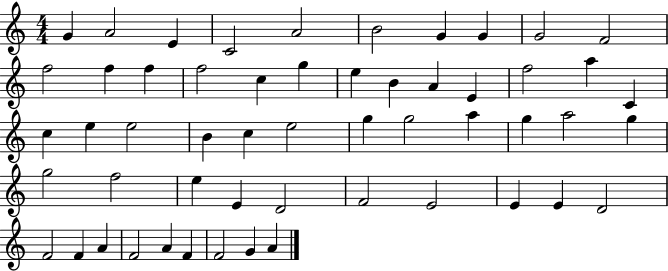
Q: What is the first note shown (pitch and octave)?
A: G4